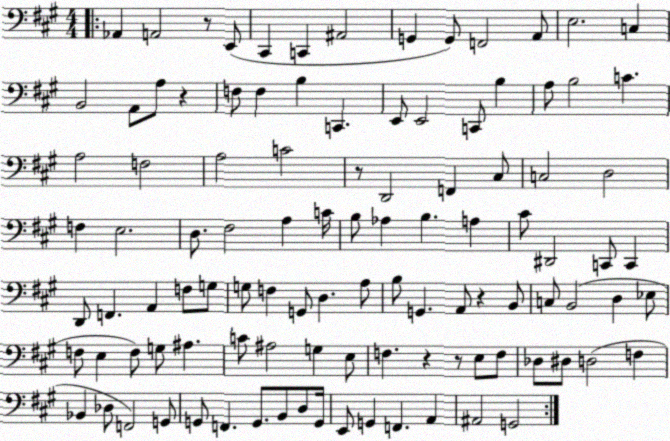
X:1
T:
M:4/4
L:1/8
K:A clef=bass
|: _A,,2 =A,,4 z (E,, | C,,2 =C,,2 ^A,,4 | =G,,2 =G,,) =F,,4 A,, | E,6 =C,2 |
B,,4 A,, A, z2 | =F, =F,2 B,2 =C,,3 | E,, E,,4 =C,, B,2 | A, B,4 =C3 |
A,4 =F,4 | A,4 =C4 | z D,,4 =F,,2 C, | =C,4 D,4 |
=F,2 E,6 | D,3/2 F,4 A,2 =C/2 | B, _A,2 B,3 =A,2 | C ^D,,4 =C,, =C,,2 |
D,, =F,,3 A,,2 =F, =G, | =G, =F,2 =G,, D,3 A, | B, =G,,3 A,, z2 B,, | =C, (B,,4 D,2 _E, |
=F, E,2 =F,) =G, ^A,3 | =C ^A,4 =G,2 E, | =F,3 z2 z E, =F, | _D, ^D, (=D,4 =F,2 |
_B,,2 _D, =F,,4) =G,, | =G,, =F,,3 =G,,3/2 B,, D, =G,,/2 | E,, =G,,2 =F,,3 A,,2 | ^A,,4 =G,,4 :|